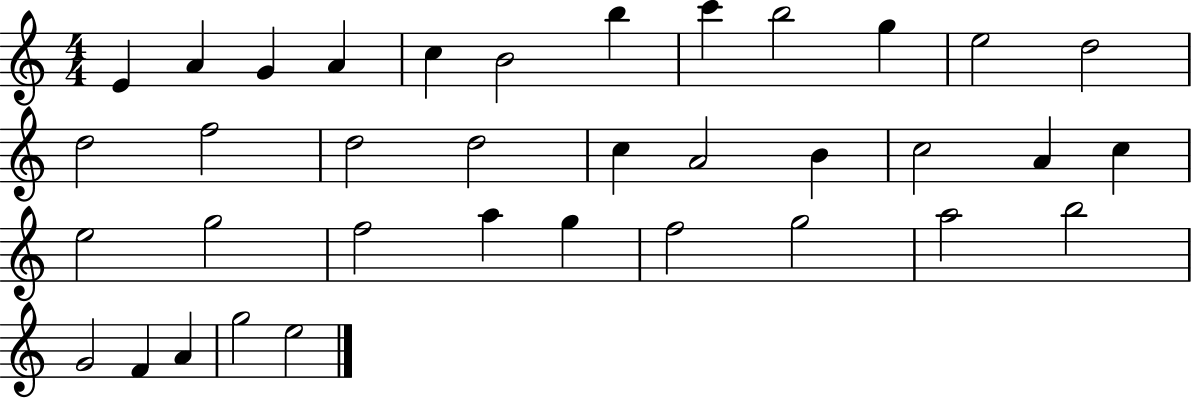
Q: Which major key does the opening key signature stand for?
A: C major